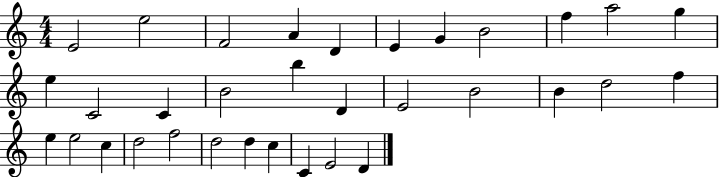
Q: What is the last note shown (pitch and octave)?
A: D4